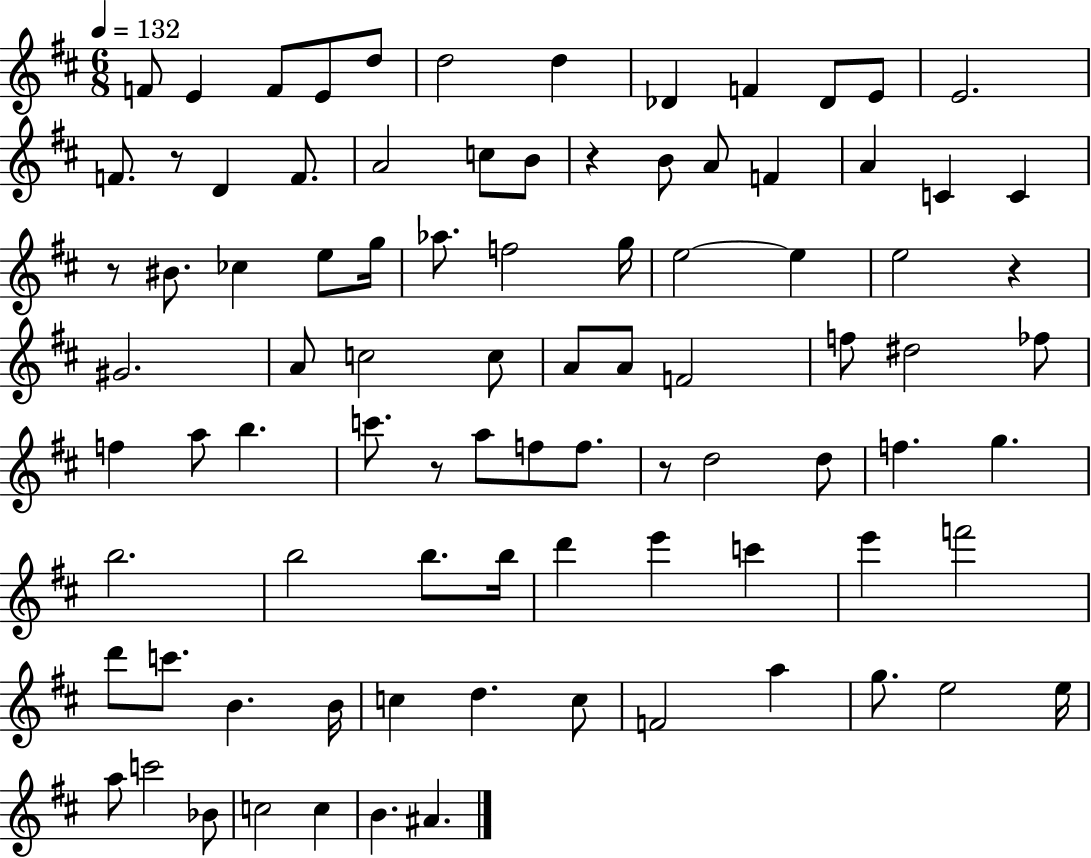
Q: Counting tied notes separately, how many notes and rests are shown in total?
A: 89